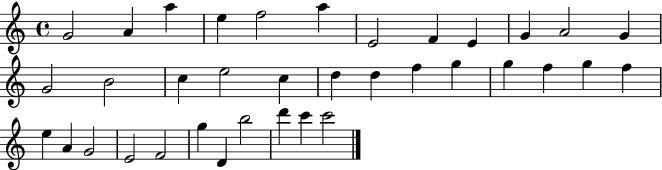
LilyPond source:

{
  \clef treble
  \time 4/4
  \defaultTimeSignature
  \key c \major
  g'2 a'4 a''4 | e''4 f''2 a''4 | e'2 f'4 e'4 | g'4 a'2 g'4 | \break g'2 b'2 | c''4 e''2 c''4 | d''4 d''4 f''4 g''4 | g''4 f''4 g''4 f''4 | \break e''4 a'4 g'2 | e'2 f'2 | g''4 d'4 b''2 | d'''4 c'''4 c'''2 | \break \bar "|."
}